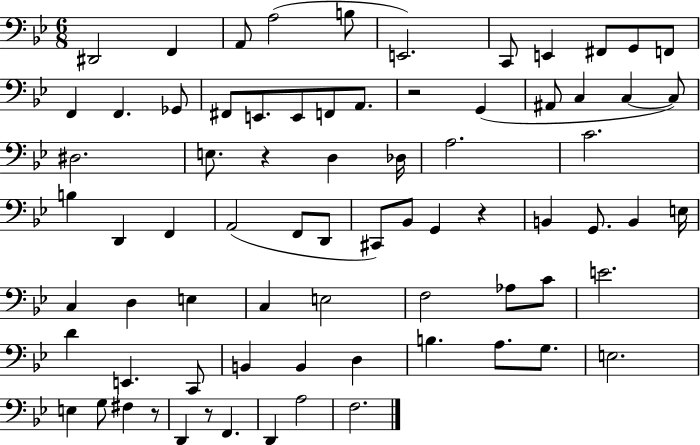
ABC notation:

X:1
T:
M:6/8
L:1/8
K:Bb clef=bass
^D,,4 F,,2 | A,, (A,4 =B, | =E,,6) | C,, =E,,2 ^F,, G,, =F,, |
F,,2 F,,3 _G,, | ^F,, =E,,3/2 =E,, =F,, A,,3/2 | z4 (G,,2 | ^A,, C,2 C,2- C,) |
^D,6 | =E,3/2 z2 D,2 _D,/2 | A,6 | C6 |
=B,2 D,,2 F,,2 | (A,,4 F,, D,, | ^C,,) B,, G,,2 z2 | =B,,2 G,,3/2 =B,,2 =E,/2 |
C,2 D,2 =E,2 | C,2 =E,4 | F,4 _A, C | =E6 |
D2 =E,,3 C,, | =B,,2 =B,,2 D,2 | =B,3 A,3/2 G,3/2 | =E,6 |
=E,2 G, ^F,2 z | D,,2 z F,,3 | D,,2 A,4 | F,6 |]